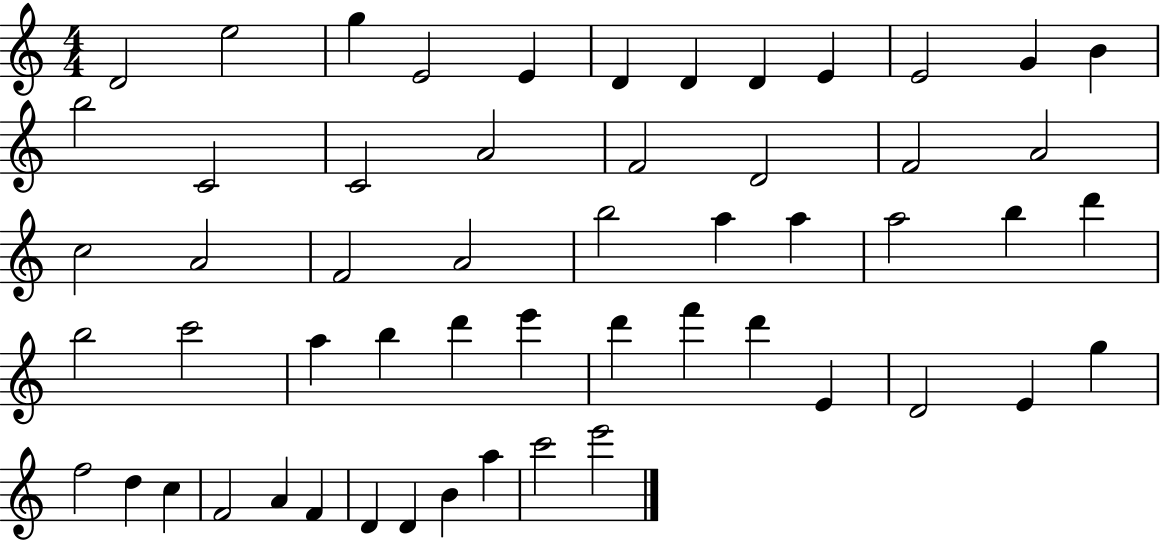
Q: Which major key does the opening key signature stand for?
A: C major